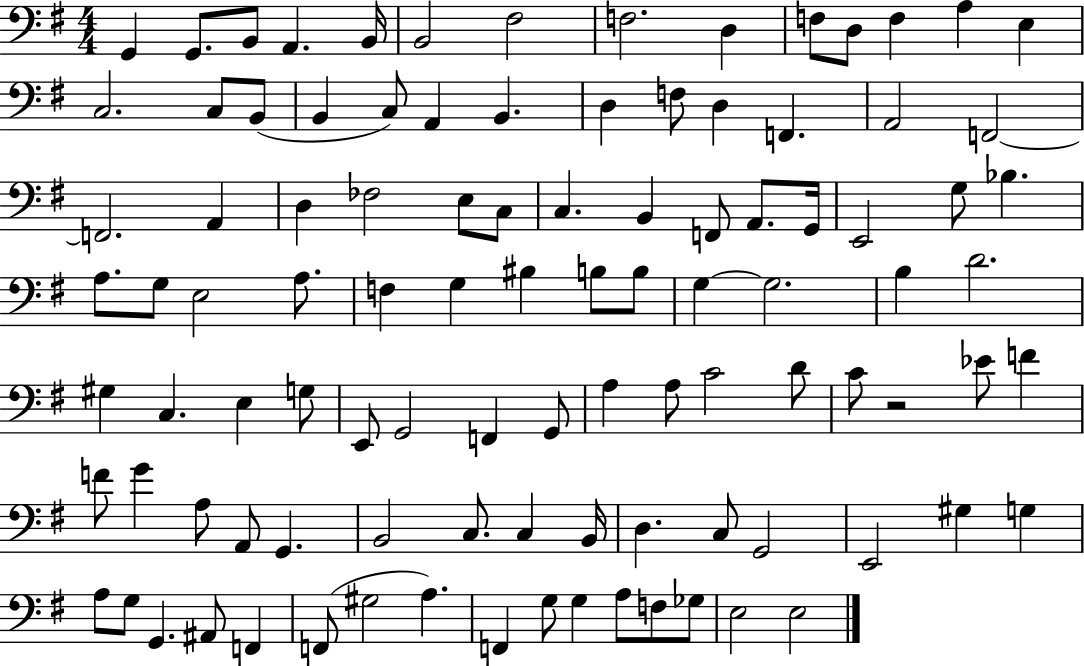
{
  \clef bass
  \numericTimeSignature
  \time 4/4
  \key g \major
  g,4 g,8. b,8 a,4. b,16 | b,2 fis2 | f2. d4 | f8 d8 f4 a4 e4 | \break c2. c8 b,8( | b,4 c8) a,4 b,4. | d4 f8 d4 f,4. | a,2 f,2~ | \break f,2. a,4 | d4 fes2 e8 c8 | c4. b,4 f,8 a,8. g,16 | e,2 g8 bes4. | \break a8. g8 e2 a8. | f4 g4 bis4 b8 b8 | g4~ g2. | b4 d'2. | \break gis4 c4. e4 g8 | e,8 g,2 f,4 g,8 | a4 a8 c'2 d'8 | c'8 r2 ees'8 f'4 | \break f'8 g'4 a8 a,8 g,4. | b,2 c8. c4 b,16 | d4. c8 g,2 | e,2 gis4 g4 | \break a8 g8 g,4. ais,8 f,4 | f,8( gis2 a4.) | f,4 g8 g4 a8 f8 ges8 | e2 e2 | \break \bar "|."
}